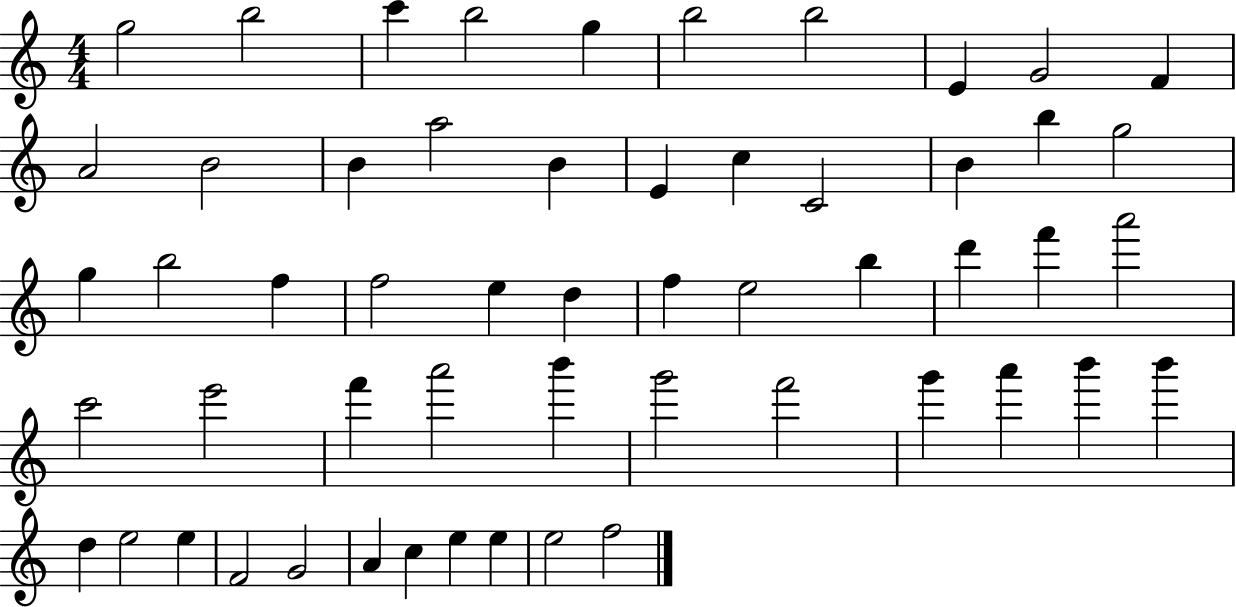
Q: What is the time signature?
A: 4/4